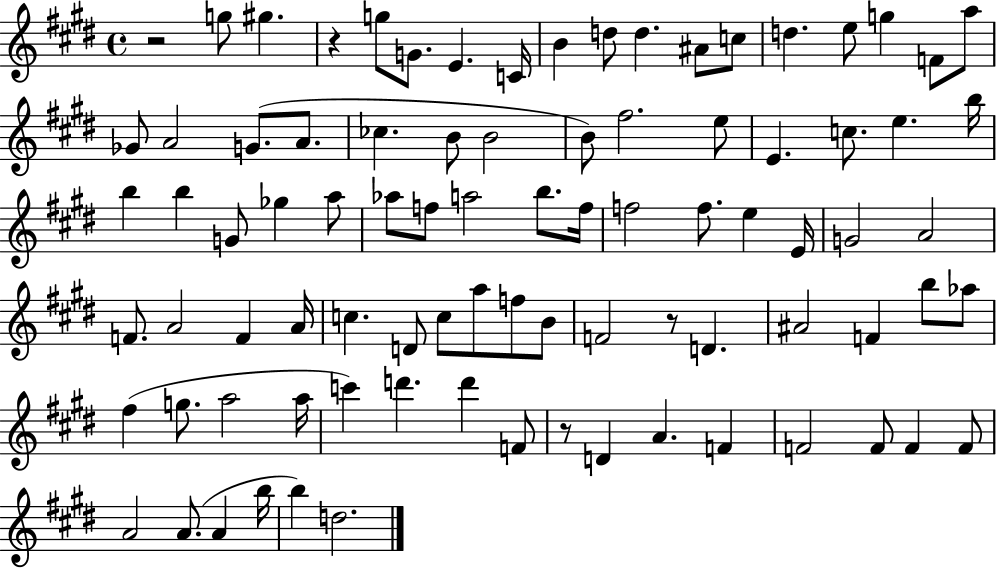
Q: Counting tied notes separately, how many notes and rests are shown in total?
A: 87